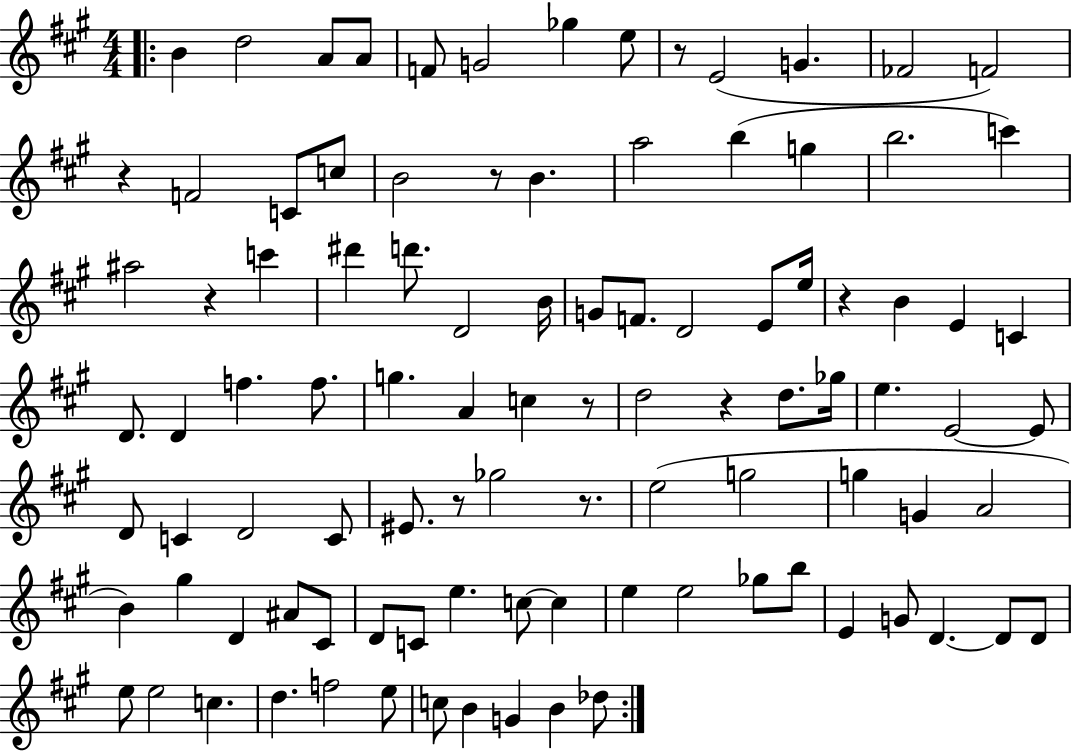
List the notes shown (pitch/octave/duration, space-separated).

B4/q D5/h A4/e A4/e F4/e G4/h Gb5/q E5/e R/e E4/h G4/q. Fb4/h F4/h R/q F4/h C4/e C5/e B4/h R/e B4/q. A5/h B5/q G5/q B5/h. C6/q A#5/h R/q C6/q D#6/q D6/e. D4/h B4/s G4/e F4/e. D4/h E4/e E5/s R/q B4/q E4/q C4/q D4/e. D4/q F5/q. F5/e. G5/q. A4/q C5/q R/e D5/h R/q D5/e. Gb5/s E5/q. E4/h E4/e D4/e C4/q D4/h C4/e E#4/e. R/e Gb5/h R/e. E5/h G5/h G5/q G4/q A4/h B4/q G#5/q D4/q A#4/e C#4/e D4/e C4/e E5/q. C5/e C5/q E5/q E5/h Gb5/e B5/e E4/q G4/e D4/q. D4/e D4/e E5/e E5/h C5/q. D5/q. F5/h E5/e C5/e B4/q G4/q B4/q Db5/e